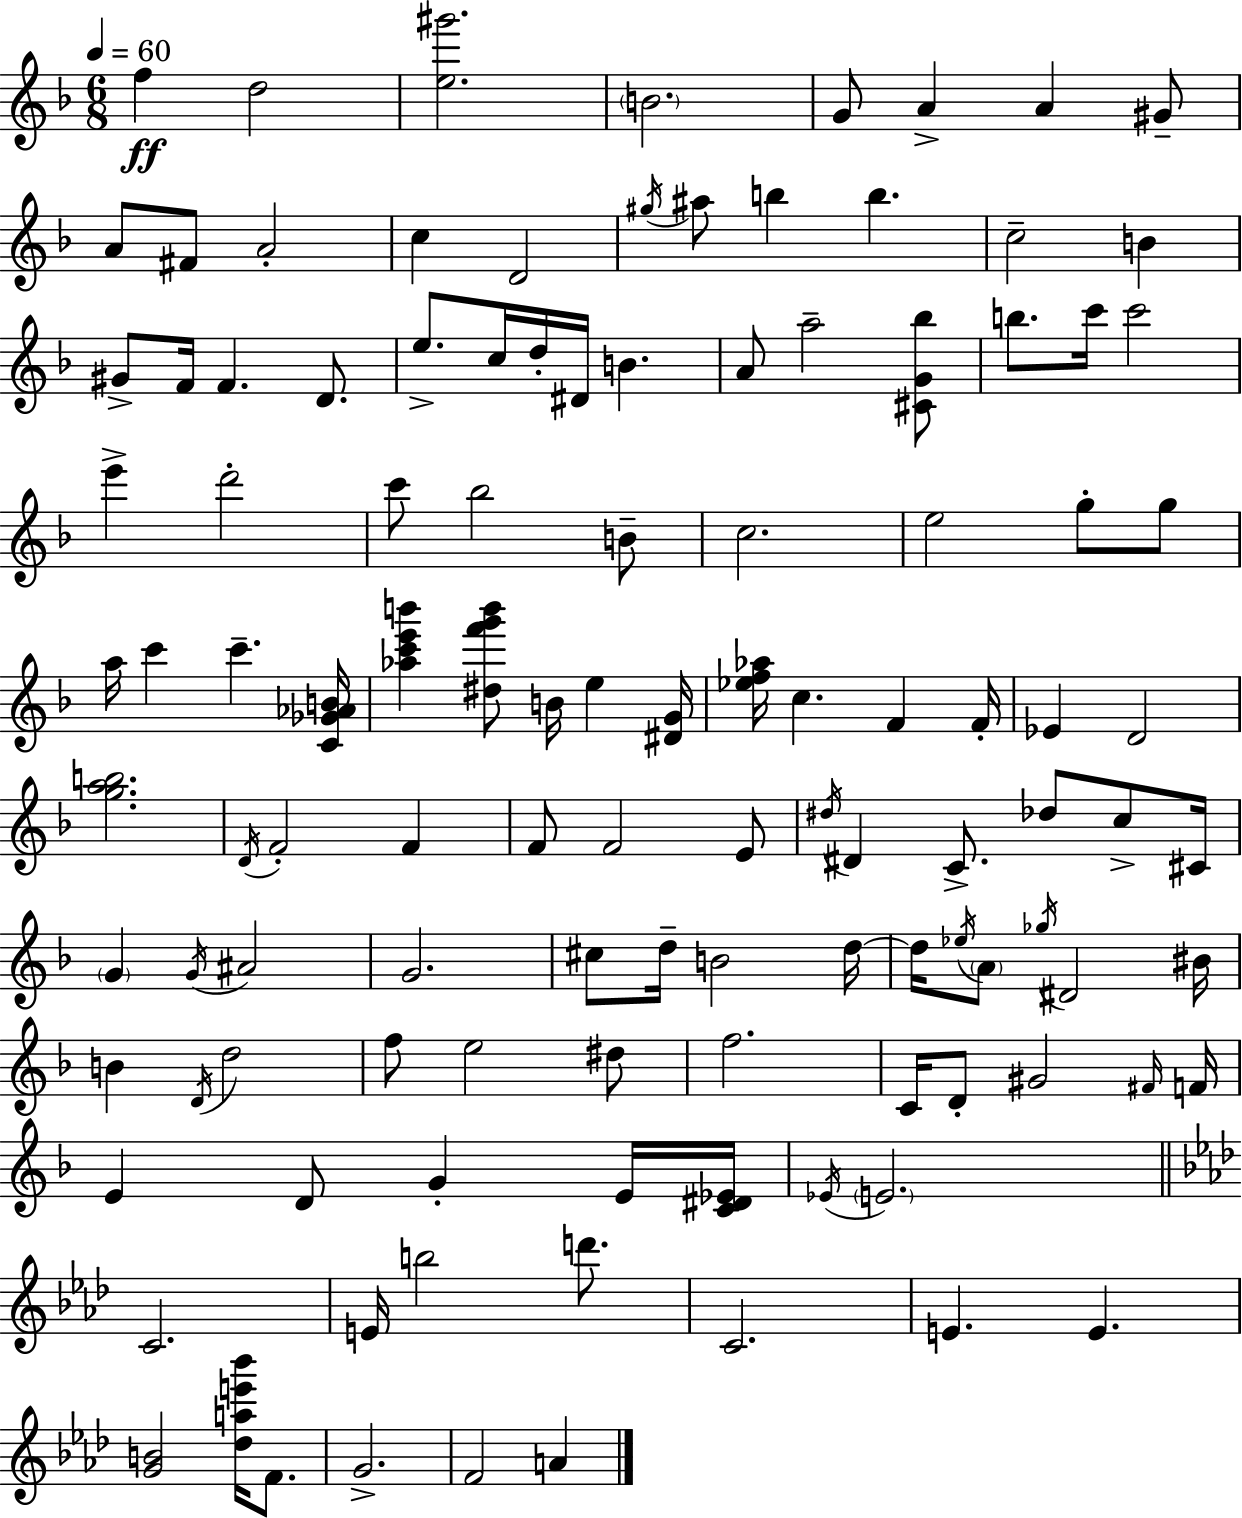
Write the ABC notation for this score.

X:1
T:
M:6/8
L:1/8
Q:1/4=60
K:Dm
!ff!f2 d4 | [e^g']6 | =B6 | G !accent!A2 A2 !tenuto!^G |
A ^F .A4 | c2 D4 | {/^g/2} ^a =b2 =b3 | !tenuto!c4 =B2 |
!accent!^G F/2 F3 D3/2 | !accent!e3/2 c/2 .d/2 ^D/2 =B3 | A !tenuto!a4 [^CGb] | =b3/2 c'/2 c'4 |
!accent!e'2 .d'4 | c' b4 !tenuto!=B | c6 | e4 .g g |
a/2 c'2 !tenuto!c'3 [C_G_A=B]/2 | [_ac'e'=b']2 [^df'g'=b'] =B/2 e2 [^DG]/2 | [_ef_a]/2 c3 F2 .F/2 | _E2 D4 |
[ga=b]6 | {/D/2} .F4 F2 | F F4 E | {/^d/2} ^D2 !accent!C3/2 _d !accent!c ^C/2 |
G2 {/G/2} ^A4 | G6 | ^c !tenuto!d/2 =B4 d/2- | d/2 {/_e/2} A {/_g/2} ^D4 ^B/2 |
=B2 {/D/2} d4 | f e4 ^d | f6 | C/2 .D ^G4 {^F/2} =F/2 |
E2 D .G2 E/2 [C^D_E]/2 | {/_E/2} =E6 ||
K:Ab
C6 | =E/2 =b4 =d'3/2 | C6 | =E3 =E3 |
[G=B]4 [d=a=e'_b']/2 F3/2 | !accent!G6 | F4 =A2 |]